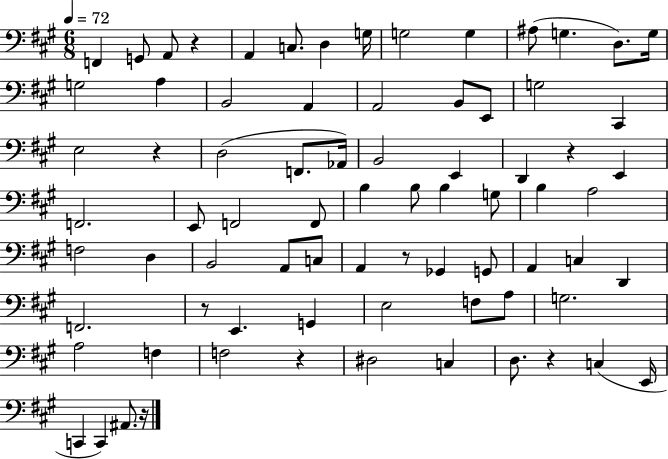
X:1
T:
M:6/8
L:1/8
Q:1/4=72
K:A clef=bass
=F,,2 =G,, A,, z2 | A,,2 =C,3/2 D,2 =G,/2 | =G,4 =G,2 | (^A, =G,3 D,3/2) =G,/2 |
=G,4 A,2 | B,,4 A,,2 | A,,4 B,, E,, | =G,4 C,,2 |
E,4 z2 | (D,4 =F,,3/2 _A,,/2) | B,,4 E,,2 | D,,2 z2 E,,2 |
=F,,6 | E,, =F,,4 =F,, | B,2 B, B,2 =G, | B,2 A,4 |
=F,4 D,2 | B,,4 A,, =C, | A,,2 z _G,,2 =G,, | A,,2 =C,2 D,,2 |
=F,,6 | z E,,3 =G,,2 | E,4 =F, A, | =G,6 |
A,4 =F,2 | =F,4 z2 | ^D,4 =C,2 | D,3/2 z2 (=C,2 E,,/2 |
=C,,2 =C,,2) ^A,,3/2 z/2 |]